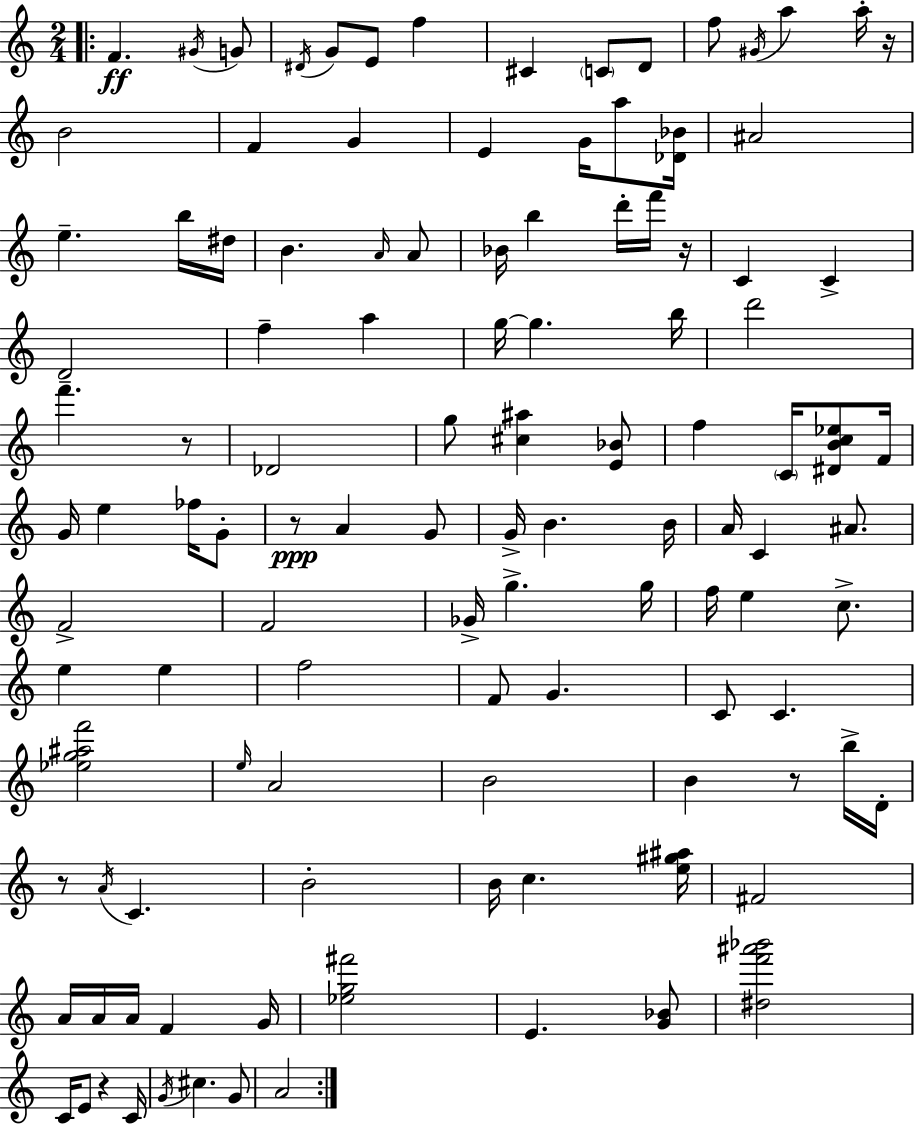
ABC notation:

X:1
T:
M:2/4
L:1/8
K:Am
|: !ff!F3 {/^G/2} =G | {/^D/2} G E f2 | ^C2 =C D | f {/^G/2} a2 .a/2 z/2 |
B4 | F2 G2 | E2 G/2 a [_D_B]/2 | ^A4 |
!tenuto!e3 b/2 ^d/2 | B3 {A/2} A | _B/2 =b2 .d'/2 f'/2 z/2 | C2 !accent!C2 |
!tenuto!D4 | !tenuto!f2 a2 | g/2- g3 b/2 | d'4 |
f'3 z | _D4 | g [^c^a]2 [E_B] | f2 C/2 [^DBc_e] F/2 |
G/2 e2 _f/2 .G | !ppp!z A2 G | !accent!G/2 B3 B/2 | A/2 C2 ^A3/2 |
!accent!F4 | F4 | !accent!_G/2 !accent!=g3 =g/2 | f/2 e2 !accent!c3/2 |
e2 e2 | f4 | F G3 | C C3 |
[_eg^af']4 | {e/2} A4 | B4 | B2 z !accent!b/2 .D/2 |
z {/A/2} C3 | .B4 | B/2 c3 [e^g^a]/2 | ^F4 |
A/2 A/2 A/2 F2 G/2 | [_eg^f']4 | E3 [G_B] | [^df'^a'_b']4 |
C/2 E z2 C/2 | {/G/2} ^c3 G | A4 :|